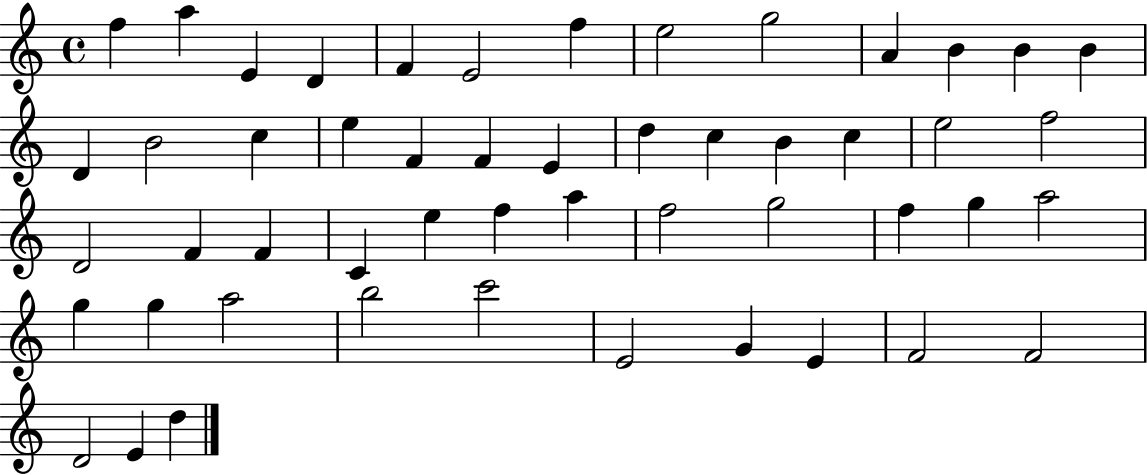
F5/q A5/q E4/q D4/q F4/q E4/h F5/q E5/h G5/h A4/q B4/q B4/q B4/q D4/q B4/h C5/q E5/q F4/q F4/q E4/q D5/q C5/q B4/q C5/q E5/h F5/h D4/h F4/q F4/q C4/q E5/q F5/q A5/q F5/h G5/h F5/q G5/q A5/h G5/q G5/q A5/h B5/h C6/h E4/h G4/q E4/q F4/h F4/h D4/h E4/q D5/q